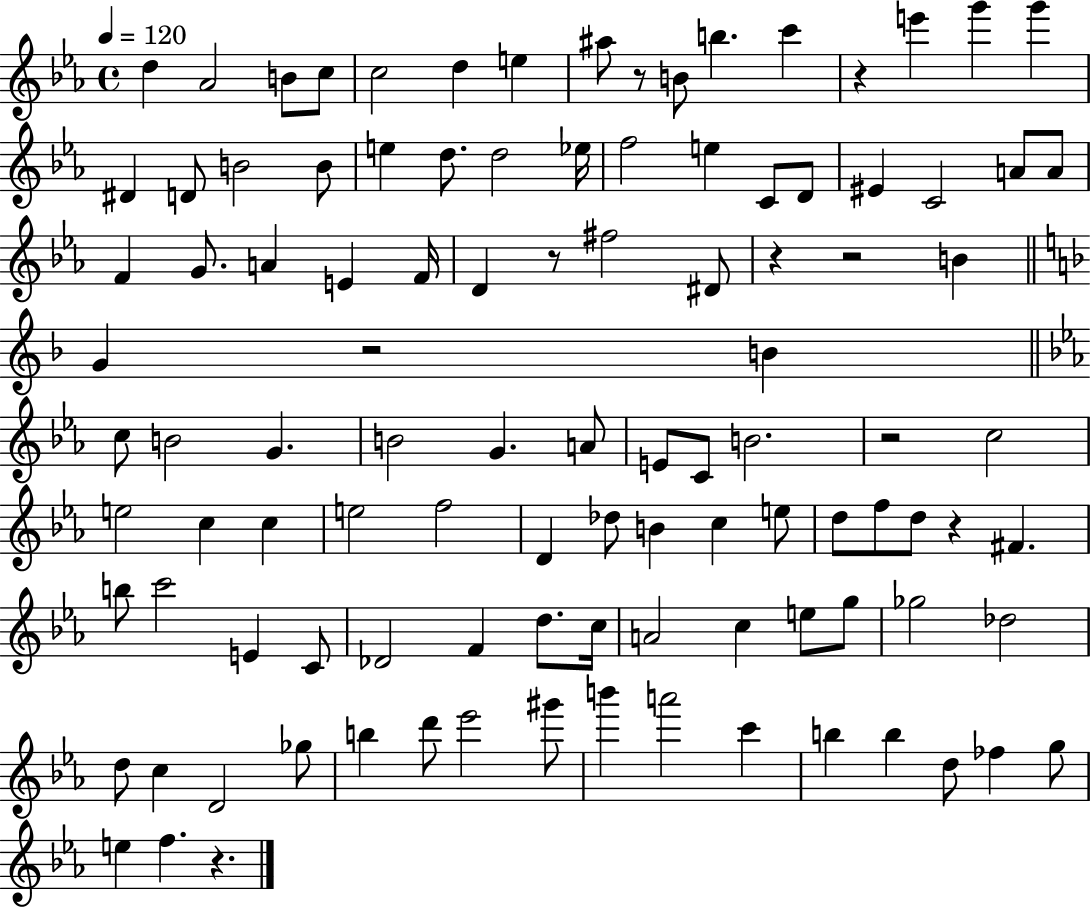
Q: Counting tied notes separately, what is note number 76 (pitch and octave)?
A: E5